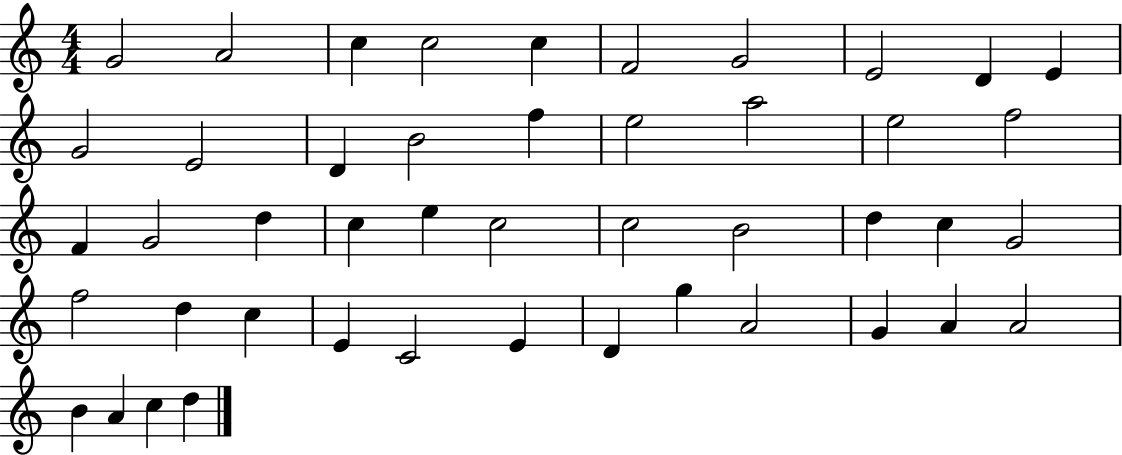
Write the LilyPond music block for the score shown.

{
  \clef treble
  \numericTimeSignature
  \time 4/4
  \key c \major
  g'2 a'2 | c''4 c''2 c''4 | f'2 g'2 | e'2 d'4 e'4 | \break g'2 e'2 | d'4 b'2 f''4 | e''2 a''2 | e''2 f''2 | \break f'4 g'2 d''4 | c''4 e''4 c''2 | c''2 b'2 | d''4 c''4 g'2 | \break f''2 d''4 c''4 | e'4 c'2 e'4 | d'4 g''4 a'2 | g'4 a'4 a'2 | \break b'4 a'4 c''4 d''4 | \bar "|."
}